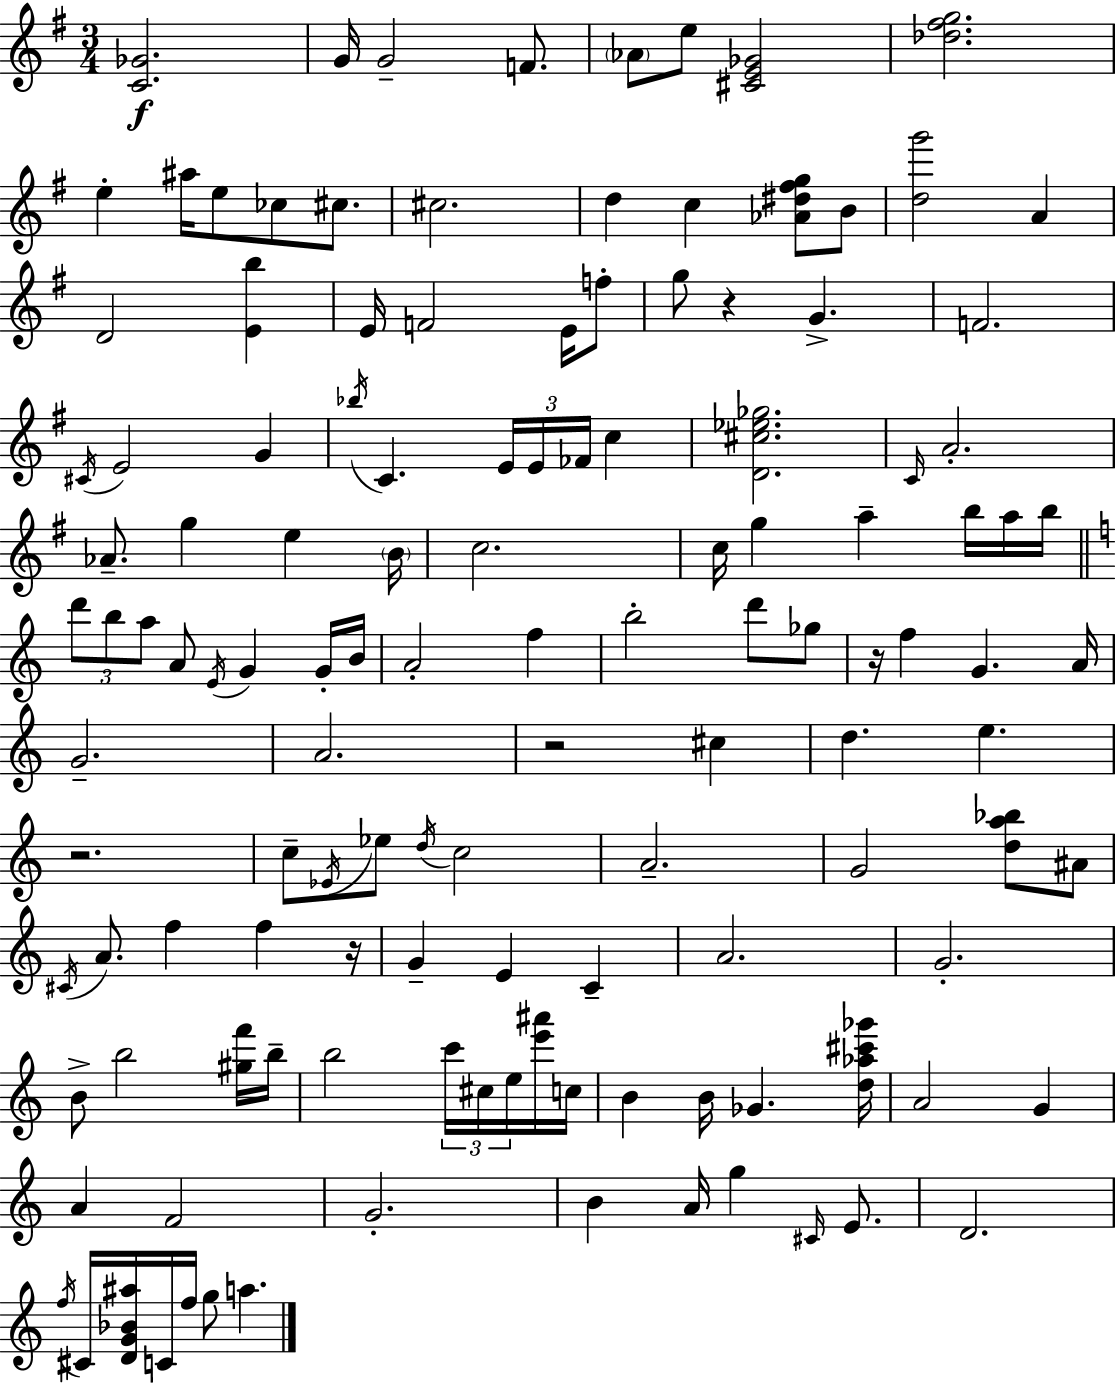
[C4,Gb4]/h. G4/s G4/h F4/e. Ab4/e E5/e [C#4,E4,Gb4]/h [Db5,F#5,G5]/h. E5/q A#5/s E5/e Cb5/e C#5/e. C#5/h. D5/q C5/q [Ab4,D#5,F#5,G5]/e B4/e [D5,G6]/h A4/q D4/h [E4,B5]/q E4/s F4/h E4/s F5/e G5/e R/q G4/q. F4/h. {C#4/s} E4/h G4/q {Bb5/s} C4/q. 3(E4/s E4/s Fb4/s) C5/q [D4,C#5,Eb5,Gb5]/h. {C4/s} A4/h. Ab4/e. G5/q E5/q B4/s C5/h. C5/s G5/q A5/q B5/s A5/s B5/s 3(D6/e B5/e A5/e) A4/e {E4/s} G4/q G4/s B4/s A4/h F5/q B5/h D6/e Gb5/e R/s F5/q G4/q. A4/s G4/h. A4/h. R/h C#5/q D5/q. E5/q. R/h. C5/e {Eb4/s} Eb5/e {D5/s} C5/h A4/h. G4/h [D5,A5,Bb5]/e A#4/e {C#4/s} A4/e. F5/q F5/q R/s G4/q E4/q C4/q A4/h. G4/h. B4/e B5/h [G#5,F6]/s B5/s B5/h 3(C6/s C#5/s E5/s) [E6,A#6]/s C5/s B4/q B4/s Gb4/q. [D5,Ab5,C#6,Gb6]/s A4/h G4/q A4/q F4/h G4/h. B4/q A4/s G5/q {C#4/s} E4/e. D4/h. {F5/s} C#4/s [D4,G4,Bb4,A#5]/s C4/s F5/s G5/e A5/q.